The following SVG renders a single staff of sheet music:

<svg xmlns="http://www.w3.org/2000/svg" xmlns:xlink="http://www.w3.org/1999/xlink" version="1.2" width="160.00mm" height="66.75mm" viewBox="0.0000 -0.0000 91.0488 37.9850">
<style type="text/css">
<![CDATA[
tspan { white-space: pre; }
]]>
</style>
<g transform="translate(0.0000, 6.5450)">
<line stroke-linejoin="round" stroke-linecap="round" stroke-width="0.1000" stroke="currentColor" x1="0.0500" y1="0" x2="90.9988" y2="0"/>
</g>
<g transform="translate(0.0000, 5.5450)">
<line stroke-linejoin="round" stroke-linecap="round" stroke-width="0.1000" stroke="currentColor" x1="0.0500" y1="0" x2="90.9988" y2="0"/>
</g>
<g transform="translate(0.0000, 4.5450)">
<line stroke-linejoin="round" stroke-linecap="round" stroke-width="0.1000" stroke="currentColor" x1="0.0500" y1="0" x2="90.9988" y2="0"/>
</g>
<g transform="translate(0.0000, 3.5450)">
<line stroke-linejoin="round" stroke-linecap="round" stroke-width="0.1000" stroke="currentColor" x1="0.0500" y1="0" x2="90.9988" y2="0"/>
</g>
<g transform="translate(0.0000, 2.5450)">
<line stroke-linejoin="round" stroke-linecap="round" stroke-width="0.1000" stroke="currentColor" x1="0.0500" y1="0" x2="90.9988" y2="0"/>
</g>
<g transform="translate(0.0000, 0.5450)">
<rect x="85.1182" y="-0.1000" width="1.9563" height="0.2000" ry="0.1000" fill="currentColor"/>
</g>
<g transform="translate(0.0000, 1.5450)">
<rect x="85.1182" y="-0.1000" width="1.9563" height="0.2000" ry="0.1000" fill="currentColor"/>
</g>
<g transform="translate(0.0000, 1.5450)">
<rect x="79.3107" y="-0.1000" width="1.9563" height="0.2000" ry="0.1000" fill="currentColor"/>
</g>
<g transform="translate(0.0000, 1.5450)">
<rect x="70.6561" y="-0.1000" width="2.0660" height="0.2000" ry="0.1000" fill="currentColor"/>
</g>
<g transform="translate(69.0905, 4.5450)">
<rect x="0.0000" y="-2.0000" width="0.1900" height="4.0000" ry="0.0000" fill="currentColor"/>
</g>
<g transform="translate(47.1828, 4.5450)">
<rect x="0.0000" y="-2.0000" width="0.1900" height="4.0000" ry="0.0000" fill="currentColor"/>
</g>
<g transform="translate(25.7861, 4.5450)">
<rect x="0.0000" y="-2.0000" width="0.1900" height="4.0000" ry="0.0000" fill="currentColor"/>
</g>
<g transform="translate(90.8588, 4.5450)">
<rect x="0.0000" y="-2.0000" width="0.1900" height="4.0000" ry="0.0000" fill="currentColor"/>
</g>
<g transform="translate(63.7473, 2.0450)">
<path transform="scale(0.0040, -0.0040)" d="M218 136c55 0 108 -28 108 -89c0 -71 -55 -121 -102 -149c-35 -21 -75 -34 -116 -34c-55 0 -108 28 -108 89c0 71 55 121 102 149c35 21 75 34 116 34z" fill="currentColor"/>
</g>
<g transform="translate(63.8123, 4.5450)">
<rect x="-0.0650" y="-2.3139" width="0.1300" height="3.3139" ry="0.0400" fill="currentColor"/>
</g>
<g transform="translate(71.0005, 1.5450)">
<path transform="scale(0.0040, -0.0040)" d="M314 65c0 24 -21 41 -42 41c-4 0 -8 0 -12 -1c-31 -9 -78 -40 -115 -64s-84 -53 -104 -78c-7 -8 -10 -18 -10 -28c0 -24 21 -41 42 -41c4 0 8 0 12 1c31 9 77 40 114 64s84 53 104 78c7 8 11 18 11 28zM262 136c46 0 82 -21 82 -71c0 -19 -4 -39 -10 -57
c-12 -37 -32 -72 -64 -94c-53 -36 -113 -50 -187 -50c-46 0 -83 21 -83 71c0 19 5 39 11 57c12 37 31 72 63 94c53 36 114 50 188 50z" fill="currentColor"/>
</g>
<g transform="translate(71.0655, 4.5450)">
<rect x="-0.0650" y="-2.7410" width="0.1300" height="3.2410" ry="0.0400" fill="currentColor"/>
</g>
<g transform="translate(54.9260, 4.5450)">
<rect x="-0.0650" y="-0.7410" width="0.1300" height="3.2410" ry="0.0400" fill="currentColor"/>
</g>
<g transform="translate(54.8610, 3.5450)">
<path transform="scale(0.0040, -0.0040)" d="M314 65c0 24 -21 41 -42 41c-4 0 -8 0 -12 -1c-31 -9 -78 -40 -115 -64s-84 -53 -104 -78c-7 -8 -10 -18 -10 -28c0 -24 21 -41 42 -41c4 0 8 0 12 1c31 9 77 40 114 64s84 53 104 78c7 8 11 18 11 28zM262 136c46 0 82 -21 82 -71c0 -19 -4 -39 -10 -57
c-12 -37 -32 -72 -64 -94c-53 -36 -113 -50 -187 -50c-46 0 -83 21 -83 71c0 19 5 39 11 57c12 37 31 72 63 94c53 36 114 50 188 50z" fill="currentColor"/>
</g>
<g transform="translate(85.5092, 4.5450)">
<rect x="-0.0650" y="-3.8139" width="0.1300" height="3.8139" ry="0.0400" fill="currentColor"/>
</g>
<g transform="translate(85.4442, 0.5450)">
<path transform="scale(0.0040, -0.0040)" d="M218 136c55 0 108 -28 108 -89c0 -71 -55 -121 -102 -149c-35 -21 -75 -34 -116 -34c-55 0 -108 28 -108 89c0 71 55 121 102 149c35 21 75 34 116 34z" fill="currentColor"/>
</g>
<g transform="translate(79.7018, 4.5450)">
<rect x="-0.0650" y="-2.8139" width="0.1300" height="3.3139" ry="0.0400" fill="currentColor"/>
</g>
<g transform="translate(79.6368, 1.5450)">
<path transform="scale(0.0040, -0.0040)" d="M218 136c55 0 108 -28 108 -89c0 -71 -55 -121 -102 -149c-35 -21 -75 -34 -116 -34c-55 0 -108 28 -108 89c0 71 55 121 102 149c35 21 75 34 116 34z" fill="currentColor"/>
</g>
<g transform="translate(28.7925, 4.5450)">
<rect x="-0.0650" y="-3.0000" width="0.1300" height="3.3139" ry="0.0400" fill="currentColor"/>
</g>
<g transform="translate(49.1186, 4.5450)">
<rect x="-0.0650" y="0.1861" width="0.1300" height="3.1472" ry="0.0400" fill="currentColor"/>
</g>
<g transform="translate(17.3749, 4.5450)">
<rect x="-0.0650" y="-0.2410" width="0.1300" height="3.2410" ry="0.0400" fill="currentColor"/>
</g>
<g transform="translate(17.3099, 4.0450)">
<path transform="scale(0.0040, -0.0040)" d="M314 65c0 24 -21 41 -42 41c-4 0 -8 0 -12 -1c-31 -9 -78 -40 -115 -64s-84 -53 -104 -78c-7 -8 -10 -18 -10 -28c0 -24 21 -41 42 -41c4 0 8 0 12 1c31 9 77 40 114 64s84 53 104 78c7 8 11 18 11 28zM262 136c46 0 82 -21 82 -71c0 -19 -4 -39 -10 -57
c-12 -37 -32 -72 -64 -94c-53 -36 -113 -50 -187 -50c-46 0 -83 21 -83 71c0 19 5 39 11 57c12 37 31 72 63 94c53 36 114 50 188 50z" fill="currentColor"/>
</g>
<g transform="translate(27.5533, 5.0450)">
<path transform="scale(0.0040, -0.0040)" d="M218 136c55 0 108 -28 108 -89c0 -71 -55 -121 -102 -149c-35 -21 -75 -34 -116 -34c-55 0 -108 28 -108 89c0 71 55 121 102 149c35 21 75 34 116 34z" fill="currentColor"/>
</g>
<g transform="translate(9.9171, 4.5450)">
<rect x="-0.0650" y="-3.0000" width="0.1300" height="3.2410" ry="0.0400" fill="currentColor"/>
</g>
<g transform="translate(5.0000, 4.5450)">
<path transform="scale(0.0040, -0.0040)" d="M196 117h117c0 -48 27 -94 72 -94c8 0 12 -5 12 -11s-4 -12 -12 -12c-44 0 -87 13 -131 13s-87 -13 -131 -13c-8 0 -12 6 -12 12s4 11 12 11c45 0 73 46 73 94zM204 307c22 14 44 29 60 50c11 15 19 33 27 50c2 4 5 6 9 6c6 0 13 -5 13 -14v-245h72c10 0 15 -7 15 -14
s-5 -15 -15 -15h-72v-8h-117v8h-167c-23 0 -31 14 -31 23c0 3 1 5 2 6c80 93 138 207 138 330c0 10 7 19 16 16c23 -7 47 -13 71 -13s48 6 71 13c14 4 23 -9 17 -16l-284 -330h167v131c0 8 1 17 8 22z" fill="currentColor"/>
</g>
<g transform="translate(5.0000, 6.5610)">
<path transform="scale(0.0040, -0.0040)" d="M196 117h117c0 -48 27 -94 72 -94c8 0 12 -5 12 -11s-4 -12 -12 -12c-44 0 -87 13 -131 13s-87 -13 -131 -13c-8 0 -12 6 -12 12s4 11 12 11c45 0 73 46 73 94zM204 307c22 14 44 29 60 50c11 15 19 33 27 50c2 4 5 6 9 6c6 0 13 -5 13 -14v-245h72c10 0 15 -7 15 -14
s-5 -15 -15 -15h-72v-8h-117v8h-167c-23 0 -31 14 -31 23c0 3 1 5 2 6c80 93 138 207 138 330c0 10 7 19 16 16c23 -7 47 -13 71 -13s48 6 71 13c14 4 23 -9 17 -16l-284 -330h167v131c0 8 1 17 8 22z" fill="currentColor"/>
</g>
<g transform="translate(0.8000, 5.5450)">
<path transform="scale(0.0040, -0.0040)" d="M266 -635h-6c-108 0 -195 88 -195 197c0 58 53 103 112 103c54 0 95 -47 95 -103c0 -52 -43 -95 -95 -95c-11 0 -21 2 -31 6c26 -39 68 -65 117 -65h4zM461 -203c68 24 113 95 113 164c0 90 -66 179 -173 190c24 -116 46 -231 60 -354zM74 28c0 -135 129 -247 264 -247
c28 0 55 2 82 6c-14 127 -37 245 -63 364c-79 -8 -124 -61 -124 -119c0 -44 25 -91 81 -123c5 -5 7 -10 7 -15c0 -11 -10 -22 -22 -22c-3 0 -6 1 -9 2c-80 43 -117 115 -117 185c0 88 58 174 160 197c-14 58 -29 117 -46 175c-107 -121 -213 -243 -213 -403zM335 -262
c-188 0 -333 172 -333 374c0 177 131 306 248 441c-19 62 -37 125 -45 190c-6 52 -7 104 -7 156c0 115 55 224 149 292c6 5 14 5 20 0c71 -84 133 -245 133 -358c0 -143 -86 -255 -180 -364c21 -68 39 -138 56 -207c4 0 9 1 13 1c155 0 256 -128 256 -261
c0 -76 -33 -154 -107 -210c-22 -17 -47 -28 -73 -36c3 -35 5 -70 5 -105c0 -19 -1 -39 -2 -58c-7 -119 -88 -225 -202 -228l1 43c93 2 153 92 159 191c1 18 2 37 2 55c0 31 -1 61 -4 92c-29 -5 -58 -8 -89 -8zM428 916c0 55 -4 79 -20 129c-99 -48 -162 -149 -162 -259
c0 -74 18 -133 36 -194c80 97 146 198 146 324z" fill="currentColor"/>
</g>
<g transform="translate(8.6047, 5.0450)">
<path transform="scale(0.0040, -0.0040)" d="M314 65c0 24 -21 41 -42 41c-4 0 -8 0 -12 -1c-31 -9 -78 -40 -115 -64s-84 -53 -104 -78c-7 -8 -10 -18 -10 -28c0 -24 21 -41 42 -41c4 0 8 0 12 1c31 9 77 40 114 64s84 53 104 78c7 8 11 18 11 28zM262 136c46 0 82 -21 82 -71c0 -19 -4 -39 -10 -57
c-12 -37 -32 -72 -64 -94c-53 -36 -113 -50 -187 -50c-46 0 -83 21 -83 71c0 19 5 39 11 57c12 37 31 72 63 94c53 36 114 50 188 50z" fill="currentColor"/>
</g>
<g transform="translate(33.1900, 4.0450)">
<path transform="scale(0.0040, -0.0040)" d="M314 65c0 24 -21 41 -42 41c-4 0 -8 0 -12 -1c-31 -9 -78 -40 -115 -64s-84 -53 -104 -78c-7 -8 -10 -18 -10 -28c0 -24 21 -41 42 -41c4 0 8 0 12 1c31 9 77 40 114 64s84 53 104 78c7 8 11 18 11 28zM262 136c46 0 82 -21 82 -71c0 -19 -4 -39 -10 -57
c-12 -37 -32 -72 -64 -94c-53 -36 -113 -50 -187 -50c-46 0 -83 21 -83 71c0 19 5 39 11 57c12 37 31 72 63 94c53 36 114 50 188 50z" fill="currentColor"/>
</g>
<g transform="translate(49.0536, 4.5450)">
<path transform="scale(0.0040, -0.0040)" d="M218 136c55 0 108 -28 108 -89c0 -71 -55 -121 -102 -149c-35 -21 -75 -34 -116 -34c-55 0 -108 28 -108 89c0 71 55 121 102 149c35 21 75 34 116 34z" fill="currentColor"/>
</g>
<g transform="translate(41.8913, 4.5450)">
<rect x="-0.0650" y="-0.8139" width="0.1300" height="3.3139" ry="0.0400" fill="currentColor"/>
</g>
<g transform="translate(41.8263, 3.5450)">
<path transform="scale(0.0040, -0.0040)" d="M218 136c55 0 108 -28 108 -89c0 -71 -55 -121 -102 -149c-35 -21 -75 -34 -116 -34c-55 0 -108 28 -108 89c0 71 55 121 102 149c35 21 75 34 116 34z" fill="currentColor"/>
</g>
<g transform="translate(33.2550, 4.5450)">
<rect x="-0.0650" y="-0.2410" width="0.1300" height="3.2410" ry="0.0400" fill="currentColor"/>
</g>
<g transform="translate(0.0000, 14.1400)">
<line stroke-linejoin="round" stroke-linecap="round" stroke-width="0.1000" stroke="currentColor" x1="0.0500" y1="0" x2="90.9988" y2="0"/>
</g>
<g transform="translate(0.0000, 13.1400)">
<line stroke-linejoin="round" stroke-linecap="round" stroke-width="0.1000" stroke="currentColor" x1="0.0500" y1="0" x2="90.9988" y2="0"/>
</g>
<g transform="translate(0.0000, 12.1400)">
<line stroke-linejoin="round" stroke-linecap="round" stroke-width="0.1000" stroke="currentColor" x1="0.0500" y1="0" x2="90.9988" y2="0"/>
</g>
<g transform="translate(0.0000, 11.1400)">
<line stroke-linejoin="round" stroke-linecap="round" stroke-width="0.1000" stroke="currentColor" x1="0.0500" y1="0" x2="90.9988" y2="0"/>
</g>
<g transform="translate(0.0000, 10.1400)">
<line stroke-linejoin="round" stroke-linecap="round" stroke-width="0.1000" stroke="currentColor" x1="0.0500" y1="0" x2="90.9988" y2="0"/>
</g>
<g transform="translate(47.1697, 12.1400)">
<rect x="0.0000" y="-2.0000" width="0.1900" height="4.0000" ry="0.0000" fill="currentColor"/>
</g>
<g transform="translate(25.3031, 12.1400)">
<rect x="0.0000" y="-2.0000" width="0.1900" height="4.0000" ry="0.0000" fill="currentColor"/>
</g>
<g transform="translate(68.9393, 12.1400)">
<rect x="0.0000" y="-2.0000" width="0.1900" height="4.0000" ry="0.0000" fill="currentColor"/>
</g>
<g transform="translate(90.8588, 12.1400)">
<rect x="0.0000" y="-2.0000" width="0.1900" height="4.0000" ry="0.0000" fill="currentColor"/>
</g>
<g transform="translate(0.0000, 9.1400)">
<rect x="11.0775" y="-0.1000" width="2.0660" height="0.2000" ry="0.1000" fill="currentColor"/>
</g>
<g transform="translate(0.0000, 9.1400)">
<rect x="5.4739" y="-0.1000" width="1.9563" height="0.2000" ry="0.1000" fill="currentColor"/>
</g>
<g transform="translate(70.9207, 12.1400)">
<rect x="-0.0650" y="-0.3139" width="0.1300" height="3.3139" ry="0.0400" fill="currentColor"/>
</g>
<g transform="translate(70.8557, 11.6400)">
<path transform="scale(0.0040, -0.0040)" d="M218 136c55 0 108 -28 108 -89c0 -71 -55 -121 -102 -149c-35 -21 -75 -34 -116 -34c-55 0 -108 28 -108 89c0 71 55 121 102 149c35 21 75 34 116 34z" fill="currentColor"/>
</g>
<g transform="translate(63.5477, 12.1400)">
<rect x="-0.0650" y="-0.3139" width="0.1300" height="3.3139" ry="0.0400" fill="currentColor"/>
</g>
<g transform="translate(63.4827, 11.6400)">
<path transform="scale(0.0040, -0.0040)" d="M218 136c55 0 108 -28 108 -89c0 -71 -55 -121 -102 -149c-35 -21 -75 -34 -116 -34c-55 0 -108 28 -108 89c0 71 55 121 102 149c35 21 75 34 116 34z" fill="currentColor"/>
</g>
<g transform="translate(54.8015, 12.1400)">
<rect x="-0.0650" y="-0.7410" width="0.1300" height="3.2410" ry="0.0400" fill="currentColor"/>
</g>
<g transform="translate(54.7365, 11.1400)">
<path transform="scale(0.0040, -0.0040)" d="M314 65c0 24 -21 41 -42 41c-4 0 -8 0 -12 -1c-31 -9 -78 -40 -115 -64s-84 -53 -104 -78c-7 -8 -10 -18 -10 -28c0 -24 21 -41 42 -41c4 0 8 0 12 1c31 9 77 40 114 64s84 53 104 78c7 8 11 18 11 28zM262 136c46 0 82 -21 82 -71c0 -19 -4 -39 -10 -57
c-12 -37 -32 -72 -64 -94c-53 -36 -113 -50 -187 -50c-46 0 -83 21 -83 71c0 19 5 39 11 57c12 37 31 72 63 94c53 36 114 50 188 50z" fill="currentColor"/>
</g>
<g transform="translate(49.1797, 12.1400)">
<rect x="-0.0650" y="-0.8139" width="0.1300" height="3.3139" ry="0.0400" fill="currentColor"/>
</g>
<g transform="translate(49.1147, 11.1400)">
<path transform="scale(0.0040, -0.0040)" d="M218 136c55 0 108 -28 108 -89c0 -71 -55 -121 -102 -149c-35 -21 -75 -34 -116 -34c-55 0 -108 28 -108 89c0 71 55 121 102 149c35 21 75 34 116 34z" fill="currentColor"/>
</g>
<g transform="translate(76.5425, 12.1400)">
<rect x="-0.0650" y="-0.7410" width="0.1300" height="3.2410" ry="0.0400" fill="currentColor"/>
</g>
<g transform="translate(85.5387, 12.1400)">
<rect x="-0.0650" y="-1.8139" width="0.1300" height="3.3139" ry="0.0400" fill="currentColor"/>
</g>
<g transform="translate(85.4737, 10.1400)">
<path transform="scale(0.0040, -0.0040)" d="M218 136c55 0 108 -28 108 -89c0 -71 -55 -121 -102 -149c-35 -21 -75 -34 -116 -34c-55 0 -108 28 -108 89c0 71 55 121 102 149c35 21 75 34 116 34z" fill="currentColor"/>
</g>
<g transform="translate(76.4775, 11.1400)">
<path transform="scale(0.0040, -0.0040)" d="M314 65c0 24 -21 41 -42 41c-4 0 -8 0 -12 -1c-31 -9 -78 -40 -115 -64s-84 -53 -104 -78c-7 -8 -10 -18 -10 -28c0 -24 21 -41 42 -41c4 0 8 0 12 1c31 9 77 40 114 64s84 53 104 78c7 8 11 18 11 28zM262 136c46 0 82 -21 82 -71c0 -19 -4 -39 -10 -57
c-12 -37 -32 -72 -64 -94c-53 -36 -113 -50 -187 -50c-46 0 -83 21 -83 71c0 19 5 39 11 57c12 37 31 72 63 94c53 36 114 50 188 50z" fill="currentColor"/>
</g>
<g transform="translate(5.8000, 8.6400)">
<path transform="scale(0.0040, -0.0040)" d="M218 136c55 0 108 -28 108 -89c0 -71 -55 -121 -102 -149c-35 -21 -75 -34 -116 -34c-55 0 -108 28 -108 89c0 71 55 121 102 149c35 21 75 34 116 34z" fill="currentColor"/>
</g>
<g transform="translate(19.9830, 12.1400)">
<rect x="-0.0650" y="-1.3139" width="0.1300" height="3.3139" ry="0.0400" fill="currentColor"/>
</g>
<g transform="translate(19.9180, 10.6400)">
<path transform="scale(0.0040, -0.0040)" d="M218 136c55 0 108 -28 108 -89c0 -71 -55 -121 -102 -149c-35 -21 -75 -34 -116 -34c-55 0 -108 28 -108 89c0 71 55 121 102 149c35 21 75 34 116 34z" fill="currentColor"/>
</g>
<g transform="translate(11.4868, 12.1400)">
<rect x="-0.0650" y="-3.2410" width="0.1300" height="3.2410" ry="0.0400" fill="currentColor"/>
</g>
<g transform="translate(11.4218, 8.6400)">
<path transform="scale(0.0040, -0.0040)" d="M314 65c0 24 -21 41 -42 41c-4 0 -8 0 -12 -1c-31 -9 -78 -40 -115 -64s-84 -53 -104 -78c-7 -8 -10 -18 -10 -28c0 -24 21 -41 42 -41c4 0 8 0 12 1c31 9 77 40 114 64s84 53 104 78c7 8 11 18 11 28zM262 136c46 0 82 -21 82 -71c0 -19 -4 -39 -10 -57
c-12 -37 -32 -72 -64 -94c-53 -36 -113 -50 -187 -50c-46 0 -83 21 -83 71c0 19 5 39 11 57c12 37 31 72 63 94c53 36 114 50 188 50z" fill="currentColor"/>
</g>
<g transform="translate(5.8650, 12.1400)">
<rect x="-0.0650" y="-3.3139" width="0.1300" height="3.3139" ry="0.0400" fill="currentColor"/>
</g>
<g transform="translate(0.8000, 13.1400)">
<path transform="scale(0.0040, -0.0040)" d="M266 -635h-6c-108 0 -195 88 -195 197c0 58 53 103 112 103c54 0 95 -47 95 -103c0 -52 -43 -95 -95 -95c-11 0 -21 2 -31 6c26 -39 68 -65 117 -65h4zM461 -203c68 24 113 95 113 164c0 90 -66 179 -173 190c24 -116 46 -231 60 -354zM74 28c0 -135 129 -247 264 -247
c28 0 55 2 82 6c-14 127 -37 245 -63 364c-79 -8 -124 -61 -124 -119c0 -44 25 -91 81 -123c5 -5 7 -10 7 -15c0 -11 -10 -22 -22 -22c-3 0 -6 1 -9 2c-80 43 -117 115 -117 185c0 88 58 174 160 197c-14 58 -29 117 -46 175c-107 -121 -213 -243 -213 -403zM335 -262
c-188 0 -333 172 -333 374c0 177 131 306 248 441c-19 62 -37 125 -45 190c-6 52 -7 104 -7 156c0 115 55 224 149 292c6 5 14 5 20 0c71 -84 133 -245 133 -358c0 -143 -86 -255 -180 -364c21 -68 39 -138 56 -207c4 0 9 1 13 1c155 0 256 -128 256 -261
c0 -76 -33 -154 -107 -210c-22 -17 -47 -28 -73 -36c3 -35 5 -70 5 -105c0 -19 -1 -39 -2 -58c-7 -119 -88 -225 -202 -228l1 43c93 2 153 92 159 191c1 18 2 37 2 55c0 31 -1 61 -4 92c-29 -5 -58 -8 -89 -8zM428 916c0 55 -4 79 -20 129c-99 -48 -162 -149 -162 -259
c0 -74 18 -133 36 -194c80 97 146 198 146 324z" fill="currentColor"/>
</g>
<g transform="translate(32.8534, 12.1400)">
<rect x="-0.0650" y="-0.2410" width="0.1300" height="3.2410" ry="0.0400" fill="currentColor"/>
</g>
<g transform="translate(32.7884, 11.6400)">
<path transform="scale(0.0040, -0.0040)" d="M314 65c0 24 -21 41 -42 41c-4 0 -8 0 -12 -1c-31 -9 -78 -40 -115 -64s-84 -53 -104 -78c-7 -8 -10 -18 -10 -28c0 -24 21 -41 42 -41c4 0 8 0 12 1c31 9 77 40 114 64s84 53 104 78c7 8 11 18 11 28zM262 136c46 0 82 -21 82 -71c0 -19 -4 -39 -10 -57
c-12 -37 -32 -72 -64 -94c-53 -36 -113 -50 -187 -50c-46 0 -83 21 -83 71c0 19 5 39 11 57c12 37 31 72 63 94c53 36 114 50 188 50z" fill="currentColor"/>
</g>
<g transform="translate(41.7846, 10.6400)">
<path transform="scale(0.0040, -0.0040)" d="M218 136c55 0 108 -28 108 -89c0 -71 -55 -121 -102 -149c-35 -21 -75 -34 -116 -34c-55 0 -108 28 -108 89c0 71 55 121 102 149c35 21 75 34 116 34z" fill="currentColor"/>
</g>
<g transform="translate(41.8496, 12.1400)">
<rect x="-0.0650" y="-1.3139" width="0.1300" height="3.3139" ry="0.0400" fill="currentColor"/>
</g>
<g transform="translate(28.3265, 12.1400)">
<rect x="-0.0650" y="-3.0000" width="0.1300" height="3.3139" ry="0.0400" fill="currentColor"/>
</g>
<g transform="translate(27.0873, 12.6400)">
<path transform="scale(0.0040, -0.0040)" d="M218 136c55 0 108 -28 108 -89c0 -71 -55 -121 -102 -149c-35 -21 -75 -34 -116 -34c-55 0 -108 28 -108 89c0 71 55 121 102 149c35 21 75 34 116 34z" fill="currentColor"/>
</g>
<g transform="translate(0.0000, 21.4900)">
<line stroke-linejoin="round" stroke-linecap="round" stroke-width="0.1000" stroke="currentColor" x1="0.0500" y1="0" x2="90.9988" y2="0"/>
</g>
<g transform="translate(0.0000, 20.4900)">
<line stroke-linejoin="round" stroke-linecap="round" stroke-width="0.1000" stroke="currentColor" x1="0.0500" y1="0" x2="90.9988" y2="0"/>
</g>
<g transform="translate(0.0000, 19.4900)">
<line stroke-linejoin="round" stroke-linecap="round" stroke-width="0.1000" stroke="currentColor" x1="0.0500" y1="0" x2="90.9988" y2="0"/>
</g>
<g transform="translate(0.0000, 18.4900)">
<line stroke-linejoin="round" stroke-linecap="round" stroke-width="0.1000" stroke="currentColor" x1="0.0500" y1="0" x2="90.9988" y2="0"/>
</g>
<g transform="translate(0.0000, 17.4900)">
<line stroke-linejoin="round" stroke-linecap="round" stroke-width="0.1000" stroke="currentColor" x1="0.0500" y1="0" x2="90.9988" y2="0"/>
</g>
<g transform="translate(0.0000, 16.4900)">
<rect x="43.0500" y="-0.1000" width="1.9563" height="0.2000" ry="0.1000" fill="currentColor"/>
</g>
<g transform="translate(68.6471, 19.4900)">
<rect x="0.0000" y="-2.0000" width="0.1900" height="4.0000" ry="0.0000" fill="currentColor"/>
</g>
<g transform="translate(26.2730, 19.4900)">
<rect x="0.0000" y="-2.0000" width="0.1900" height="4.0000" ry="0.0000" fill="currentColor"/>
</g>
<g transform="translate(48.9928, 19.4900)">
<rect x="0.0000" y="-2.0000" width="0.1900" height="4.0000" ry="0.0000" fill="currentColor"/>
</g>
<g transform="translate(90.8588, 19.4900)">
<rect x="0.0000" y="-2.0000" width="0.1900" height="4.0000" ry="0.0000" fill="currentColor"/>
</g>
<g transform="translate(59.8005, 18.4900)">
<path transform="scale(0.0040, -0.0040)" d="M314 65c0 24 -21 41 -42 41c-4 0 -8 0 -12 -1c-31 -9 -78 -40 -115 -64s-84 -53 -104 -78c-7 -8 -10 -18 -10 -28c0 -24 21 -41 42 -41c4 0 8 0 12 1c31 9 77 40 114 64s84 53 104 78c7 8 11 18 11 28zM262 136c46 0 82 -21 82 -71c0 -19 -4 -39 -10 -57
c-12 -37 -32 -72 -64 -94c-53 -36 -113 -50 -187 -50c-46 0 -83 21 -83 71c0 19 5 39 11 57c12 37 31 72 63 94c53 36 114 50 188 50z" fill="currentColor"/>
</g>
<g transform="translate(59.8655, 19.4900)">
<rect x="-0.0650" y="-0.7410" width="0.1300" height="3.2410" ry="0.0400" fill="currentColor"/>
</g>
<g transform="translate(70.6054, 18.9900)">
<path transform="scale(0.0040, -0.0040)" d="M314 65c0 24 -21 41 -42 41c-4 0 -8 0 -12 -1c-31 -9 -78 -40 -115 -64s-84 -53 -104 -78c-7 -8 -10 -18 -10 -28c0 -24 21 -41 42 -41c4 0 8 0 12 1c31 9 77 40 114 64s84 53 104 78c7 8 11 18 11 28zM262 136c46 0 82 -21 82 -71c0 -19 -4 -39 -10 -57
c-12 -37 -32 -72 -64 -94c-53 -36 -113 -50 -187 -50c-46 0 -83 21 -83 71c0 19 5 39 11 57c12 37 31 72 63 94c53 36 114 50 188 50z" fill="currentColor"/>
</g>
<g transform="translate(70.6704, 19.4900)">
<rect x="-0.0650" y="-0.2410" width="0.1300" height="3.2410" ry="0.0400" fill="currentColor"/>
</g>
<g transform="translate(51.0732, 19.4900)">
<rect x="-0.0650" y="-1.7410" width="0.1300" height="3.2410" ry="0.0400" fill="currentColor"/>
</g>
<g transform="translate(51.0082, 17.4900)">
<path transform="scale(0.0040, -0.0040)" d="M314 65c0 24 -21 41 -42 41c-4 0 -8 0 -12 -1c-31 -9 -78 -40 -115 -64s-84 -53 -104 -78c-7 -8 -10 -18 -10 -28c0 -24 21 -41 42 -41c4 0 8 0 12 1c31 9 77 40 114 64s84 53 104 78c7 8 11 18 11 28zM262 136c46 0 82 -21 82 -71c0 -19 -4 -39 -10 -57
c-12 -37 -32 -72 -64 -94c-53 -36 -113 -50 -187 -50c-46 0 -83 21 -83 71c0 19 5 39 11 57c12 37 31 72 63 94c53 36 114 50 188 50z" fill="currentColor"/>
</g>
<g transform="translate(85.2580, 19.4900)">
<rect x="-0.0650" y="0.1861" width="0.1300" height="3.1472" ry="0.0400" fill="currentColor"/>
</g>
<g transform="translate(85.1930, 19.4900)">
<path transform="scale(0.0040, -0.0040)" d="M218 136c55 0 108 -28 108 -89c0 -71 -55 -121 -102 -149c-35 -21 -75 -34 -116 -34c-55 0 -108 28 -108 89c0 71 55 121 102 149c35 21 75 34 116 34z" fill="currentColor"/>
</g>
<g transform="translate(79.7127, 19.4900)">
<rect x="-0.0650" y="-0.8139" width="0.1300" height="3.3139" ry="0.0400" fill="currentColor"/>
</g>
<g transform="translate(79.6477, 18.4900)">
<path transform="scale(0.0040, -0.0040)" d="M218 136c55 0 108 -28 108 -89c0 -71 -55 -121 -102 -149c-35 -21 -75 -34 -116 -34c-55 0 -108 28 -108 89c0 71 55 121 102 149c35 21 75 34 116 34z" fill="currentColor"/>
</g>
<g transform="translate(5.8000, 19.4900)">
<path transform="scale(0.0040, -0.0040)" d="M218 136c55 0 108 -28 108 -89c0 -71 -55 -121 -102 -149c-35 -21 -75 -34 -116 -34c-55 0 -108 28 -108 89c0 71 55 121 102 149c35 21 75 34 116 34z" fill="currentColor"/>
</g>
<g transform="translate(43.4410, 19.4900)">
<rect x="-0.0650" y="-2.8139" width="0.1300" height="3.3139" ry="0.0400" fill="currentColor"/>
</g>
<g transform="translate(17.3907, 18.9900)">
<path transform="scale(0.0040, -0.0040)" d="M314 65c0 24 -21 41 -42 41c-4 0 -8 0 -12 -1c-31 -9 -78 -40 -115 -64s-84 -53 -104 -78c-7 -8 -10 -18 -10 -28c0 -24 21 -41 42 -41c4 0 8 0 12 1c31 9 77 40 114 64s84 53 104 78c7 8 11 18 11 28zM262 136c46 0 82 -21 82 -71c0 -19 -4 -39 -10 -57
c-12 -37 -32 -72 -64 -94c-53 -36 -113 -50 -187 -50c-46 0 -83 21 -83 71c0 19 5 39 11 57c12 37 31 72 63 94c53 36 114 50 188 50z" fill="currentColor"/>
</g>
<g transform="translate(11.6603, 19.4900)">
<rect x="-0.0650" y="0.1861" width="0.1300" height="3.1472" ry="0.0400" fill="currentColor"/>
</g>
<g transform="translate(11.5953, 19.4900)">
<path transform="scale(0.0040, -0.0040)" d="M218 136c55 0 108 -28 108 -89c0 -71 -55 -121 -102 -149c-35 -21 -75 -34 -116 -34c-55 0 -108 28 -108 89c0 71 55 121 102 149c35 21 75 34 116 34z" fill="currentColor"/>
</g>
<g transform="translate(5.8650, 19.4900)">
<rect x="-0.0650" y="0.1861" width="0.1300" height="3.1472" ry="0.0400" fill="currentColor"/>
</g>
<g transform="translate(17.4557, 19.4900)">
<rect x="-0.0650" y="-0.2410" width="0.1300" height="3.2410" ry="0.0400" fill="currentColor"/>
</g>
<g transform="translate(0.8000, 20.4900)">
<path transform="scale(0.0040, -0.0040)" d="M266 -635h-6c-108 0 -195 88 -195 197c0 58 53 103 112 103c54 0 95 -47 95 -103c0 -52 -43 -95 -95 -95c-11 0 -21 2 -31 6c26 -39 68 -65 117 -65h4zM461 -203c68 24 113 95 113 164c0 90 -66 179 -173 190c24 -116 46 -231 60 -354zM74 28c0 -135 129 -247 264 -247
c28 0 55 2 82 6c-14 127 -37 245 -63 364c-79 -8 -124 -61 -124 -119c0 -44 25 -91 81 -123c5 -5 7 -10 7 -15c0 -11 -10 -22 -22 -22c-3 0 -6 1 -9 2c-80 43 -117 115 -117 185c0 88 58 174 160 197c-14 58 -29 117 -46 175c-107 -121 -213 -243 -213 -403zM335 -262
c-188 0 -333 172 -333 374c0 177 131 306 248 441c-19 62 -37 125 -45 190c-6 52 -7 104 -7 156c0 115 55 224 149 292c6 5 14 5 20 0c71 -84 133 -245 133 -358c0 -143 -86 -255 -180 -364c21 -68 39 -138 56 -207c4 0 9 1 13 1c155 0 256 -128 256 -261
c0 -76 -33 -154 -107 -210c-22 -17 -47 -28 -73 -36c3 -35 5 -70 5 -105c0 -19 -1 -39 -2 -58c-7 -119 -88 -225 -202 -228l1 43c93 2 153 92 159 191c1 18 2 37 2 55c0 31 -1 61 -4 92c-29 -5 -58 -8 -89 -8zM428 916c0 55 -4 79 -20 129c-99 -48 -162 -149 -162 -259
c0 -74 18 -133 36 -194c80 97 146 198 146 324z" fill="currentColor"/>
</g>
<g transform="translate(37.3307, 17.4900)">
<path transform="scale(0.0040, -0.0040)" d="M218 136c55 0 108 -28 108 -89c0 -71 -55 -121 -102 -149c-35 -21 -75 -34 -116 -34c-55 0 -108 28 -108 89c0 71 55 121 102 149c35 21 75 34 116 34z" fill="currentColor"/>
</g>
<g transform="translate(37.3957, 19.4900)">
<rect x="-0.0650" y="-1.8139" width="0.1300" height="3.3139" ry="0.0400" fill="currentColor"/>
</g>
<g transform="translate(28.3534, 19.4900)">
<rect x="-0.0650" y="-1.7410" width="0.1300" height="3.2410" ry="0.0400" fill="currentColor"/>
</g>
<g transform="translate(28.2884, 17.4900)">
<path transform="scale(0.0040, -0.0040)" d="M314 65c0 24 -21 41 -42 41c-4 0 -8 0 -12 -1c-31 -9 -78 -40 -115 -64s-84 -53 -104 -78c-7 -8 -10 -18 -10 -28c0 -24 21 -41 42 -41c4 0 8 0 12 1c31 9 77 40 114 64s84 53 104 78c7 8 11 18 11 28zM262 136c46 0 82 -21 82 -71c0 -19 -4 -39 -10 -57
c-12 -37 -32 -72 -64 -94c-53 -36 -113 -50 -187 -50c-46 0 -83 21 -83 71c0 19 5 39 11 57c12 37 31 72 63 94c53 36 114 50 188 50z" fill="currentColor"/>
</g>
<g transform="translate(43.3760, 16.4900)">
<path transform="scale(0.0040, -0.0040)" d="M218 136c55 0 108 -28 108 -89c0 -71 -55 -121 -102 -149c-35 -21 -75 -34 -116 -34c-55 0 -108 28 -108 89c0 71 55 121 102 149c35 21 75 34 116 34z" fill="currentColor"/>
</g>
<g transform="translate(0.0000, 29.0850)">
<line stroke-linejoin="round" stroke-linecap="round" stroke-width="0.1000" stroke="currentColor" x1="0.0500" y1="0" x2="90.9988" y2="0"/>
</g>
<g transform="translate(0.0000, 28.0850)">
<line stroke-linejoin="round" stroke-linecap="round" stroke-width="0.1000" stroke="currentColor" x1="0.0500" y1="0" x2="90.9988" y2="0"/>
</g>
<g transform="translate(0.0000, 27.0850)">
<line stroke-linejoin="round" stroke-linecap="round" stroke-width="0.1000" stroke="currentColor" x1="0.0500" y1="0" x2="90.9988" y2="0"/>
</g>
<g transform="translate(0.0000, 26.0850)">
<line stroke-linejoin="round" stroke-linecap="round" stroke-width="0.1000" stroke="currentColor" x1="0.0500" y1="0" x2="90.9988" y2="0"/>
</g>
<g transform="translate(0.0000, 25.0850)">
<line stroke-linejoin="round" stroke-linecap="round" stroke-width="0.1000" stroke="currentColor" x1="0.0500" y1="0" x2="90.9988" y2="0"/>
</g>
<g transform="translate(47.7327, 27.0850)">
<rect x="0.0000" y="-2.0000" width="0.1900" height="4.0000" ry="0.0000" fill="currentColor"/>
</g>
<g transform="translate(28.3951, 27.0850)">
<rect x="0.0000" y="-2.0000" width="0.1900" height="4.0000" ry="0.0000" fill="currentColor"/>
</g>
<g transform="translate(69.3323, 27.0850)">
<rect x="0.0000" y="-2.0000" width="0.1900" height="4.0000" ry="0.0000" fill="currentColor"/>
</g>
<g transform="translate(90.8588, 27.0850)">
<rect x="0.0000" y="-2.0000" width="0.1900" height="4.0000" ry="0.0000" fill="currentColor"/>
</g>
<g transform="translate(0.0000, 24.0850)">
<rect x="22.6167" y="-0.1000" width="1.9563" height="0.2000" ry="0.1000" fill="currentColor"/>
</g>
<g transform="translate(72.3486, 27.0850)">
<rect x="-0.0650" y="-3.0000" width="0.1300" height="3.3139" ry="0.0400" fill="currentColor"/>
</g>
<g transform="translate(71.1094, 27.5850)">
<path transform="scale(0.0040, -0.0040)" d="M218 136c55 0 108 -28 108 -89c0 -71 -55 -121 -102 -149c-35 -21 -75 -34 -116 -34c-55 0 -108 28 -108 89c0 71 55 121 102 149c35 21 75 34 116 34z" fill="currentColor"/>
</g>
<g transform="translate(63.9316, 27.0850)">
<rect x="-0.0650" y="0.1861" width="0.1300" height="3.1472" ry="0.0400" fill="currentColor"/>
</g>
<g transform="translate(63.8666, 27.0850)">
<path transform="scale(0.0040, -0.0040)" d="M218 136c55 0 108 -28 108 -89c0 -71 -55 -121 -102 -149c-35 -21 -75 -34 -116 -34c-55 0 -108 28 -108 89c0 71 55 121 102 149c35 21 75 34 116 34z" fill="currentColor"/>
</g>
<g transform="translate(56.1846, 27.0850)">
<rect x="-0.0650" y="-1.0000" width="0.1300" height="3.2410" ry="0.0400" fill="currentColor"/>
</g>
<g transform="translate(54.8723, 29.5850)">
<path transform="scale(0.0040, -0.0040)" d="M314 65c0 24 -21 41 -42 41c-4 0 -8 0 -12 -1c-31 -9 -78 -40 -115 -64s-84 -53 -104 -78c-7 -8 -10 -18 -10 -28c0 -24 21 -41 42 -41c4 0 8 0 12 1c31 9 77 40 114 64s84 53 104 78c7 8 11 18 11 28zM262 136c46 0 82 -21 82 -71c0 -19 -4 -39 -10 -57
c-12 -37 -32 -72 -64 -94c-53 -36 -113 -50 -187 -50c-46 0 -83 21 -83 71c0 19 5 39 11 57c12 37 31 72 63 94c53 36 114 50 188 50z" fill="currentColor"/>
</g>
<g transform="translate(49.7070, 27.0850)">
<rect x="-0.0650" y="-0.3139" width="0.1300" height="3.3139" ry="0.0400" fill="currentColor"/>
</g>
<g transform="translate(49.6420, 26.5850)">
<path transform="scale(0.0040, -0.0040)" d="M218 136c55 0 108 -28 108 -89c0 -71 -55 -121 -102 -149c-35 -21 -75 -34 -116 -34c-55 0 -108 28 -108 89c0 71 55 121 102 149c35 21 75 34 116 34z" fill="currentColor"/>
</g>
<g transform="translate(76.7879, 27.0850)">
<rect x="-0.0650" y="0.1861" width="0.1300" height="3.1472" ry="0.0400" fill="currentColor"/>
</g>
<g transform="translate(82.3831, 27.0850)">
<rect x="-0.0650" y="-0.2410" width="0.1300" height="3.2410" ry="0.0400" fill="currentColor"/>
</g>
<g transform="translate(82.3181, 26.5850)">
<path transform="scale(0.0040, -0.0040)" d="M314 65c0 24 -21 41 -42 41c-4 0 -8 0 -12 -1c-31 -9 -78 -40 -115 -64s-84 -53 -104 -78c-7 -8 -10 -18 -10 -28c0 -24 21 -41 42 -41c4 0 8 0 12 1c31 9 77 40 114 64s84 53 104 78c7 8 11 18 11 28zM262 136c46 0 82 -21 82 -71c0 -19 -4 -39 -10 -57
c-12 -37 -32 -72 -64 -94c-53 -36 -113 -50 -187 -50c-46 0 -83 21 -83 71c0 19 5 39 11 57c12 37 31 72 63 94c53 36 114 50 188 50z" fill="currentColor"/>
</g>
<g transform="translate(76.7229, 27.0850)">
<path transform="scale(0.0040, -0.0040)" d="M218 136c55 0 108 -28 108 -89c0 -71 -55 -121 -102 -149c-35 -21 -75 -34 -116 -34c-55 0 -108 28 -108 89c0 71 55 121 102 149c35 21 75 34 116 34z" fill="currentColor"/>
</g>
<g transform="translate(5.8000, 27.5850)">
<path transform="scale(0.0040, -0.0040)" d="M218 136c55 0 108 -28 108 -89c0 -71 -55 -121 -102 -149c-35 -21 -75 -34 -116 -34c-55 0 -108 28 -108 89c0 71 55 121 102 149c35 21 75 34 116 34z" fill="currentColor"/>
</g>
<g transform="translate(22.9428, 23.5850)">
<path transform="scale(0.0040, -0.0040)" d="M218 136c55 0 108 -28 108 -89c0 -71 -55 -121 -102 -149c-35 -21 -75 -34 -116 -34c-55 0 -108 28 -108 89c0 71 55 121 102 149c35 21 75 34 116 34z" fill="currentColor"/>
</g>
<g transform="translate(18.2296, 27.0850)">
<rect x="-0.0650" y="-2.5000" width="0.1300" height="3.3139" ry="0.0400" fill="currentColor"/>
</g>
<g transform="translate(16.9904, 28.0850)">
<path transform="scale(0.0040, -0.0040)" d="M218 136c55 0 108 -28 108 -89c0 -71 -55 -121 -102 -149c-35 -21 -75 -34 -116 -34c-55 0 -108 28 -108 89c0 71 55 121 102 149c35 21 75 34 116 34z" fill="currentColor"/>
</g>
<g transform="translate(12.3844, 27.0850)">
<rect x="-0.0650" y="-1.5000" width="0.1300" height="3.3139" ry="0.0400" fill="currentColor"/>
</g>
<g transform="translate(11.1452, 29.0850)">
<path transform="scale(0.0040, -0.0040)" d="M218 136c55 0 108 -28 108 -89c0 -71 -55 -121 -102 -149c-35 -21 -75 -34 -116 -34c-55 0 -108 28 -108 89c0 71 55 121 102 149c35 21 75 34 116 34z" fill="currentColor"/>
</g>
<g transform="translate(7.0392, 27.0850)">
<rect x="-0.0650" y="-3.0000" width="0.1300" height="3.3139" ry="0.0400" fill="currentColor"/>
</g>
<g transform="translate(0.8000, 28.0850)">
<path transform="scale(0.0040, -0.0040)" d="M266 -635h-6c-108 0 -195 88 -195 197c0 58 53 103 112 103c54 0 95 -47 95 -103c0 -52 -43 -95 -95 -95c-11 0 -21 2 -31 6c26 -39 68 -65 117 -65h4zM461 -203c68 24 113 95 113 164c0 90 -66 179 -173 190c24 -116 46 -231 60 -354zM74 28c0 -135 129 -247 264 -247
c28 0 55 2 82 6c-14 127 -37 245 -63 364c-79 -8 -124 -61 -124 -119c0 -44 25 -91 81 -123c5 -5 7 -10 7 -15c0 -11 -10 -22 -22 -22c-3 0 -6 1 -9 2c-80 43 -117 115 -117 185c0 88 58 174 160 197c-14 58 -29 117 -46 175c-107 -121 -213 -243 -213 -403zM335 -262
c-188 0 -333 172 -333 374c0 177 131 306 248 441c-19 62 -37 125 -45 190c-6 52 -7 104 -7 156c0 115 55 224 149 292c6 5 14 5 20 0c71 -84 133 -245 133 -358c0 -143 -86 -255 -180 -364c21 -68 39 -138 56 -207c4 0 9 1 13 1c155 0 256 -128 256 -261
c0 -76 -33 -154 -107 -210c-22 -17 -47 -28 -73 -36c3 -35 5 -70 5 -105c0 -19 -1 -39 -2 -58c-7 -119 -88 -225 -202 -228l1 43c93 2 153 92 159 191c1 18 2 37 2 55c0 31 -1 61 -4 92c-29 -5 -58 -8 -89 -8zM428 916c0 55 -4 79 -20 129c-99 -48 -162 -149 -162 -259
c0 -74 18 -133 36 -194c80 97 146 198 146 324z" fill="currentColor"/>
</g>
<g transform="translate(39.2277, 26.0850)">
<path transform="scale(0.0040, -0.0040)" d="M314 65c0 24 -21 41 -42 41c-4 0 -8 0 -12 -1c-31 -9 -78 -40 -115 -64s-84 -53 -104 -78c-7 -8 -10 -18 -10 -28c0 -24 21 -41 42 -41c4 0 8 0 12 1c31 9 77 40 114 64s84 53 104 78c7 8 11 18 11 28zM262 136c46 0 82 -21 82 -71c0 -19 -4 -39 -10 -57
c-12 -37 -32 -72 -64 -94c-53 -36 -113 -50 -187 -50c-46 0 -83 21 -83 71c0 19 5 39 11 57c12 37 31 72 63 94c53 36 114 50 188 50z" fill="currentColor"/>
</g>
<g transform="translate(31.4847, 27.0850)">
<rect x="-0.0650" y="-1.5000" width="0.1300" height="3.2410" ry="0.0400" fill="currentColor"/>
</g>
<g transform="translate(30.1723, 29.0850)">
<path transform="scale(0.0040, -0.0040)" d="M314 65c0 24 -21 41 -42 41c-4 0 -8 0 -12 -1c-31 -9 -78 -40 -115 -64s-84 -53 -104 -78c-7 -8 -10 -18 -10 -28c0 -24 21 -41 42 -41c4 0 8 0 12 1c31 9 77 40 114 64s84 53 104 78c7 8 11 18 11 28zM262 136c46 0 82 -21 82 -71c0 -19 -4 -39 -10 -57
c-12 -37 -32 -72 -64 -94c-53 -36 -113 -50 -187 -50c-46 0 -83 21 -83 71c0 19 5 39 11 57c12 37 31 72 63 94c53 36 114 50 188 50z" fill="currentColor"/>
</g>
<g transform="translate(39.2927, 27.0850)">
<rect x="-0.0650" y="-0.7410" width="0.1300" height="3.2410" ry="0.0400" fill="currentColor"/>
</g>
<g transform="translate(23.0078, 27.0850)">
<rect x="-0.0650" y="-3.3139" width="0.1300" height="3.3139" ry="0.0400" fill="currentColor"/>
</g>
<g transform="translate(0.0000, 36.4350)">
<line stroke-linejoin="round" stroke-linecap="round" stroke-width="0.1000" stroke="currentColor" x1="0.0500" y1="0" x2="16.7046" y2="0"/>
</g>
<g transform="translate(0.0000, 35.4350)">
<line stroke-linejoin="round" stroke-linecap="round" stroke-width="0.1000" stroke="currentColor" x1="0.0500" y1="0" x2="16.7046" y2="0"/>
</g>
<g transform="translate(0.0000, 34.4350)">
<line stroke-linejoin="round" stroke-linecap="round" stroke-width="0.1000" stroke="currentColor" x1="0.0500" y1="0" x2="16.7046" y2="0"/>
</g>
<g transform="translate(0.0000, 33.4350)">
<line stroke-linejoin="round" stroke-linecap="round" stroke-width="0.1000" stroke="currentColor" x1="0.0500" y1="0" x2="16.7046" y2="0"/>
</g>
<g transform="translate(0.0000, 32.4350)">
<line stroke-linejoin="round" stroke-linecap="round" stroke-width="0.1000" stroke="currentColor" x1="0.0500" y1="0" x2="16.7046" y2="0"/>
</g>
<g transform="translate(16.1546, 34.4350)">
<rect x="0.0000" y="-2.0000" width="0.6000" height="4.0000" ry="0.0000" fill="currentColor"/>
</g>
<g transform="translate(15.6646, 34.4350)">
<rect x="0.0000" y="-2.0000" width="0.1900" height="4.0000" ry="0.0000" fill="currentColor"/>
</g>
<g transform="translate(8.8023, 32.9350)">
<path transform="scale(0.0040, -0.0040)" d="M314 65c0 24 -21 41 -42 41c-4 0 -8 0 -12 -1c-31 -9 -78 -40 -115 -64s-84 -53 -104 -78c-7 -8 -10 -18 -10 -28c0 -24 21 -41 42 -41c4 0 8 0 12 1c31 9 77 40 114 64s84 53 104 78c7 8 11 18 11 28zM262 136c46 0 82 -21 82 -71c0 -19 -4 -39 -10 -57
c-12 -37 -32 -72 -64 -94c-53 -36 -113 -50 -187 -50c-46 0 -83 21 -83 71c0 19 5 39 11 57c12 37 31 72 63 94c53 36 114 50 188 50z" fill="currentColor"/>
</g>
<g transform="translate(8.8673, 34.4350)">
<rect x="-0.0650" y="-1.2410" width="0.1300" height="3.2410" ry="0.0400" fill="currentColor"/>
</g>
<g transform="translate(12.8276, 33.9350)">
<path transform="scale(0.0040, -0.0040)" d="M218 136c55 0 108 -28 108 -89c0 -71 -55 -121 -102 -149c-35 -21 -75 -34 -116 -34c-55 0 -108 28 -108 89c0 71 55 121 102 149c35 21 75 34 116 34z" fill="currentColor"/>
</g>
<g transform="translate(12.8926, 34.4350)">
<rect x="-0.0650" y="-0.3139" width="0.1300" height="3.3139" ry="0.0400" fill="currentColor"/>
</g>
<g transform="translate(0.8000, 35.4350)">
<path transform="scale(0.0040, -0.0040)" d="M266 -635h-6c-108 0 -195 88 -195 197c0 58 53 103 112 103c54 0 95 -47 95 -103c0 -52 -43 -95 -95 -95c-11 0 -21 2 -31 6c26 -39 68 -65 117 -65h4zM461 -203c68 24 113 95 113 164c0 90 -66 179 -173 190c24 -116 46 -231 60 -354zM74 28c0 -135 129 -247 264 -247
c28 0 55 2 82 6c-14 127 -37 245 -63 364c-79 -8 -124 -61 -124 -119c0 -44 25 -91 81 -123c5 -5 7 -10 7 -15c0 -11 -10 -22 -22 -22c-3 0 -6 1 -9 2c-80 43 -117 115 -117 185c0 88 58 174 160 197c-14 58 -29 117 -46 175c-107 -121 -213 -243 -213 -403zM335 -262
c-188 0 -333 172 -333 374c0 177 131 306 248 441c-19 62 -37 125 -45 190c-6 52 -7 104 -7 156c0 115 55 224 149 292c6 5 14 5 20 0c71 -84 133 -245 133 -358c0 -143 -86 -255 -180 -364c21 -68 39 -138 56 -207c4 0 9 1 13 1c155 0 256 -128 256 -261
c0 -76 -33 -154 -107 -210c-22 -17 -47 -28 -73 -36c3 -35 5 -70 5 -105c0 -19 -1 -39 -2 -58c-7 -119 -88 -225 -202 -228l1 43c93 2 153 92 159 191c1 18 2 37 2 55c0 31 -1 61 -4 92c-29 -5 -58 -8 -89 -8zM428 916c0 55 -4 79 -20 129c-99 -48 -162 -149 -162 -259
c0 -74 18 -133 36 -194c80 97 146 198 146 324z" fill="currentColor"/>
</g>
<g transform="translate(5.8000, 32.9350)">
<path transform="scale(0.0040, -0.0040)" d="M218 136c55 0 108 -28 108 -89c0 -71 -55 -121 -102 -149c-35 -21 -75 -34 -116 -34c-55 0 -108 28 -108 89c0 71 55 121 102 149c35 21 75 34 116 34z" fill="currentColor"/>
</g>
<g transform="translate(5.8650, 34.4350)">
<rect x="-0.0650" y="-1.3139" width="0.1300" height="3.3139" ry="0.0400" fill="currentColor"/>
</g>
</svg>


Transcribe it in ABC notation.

X:1
T:
M:4/4
L:1/8
K:C
A4 c4 | A2 c4 d2 | B2 d4 g2 | a4 a2 c'2 |
b2 b4 e2 | A2 c4 e2 | d2 d4 c2 | c2 d4 f2 |
B2 B2 c4 | f4 f2 a2 | f4 d4 | c4 d2 B2 |
A2 E2 G2 b2 | E4 d4 | c2 D4 B2 | A2 B2 c4 |
e2 e4 c2 |]